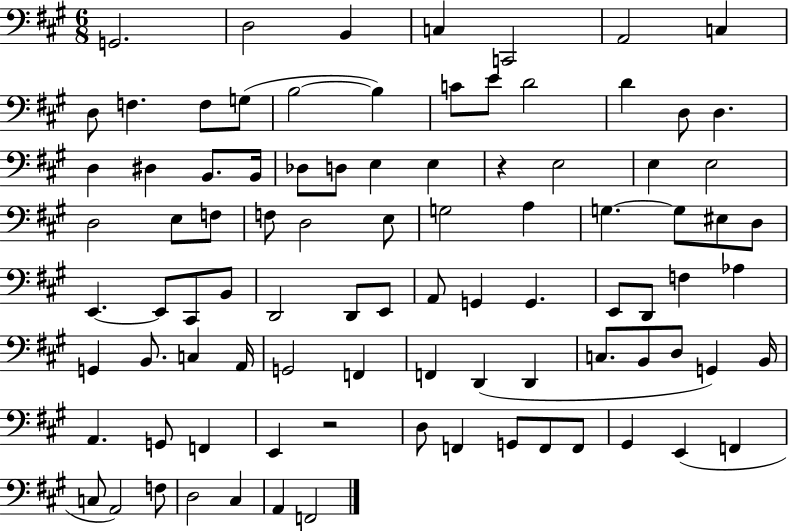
G2/h. D3/h B2/q C3/q C2/h A2/h C3/q D3/e F3/q. F3/e G3/e B3/h B3/q C4/e E4/e D4/h D4/q D3/e D3/q. D3/q D#3/q B2/e. B2/s Db3/e D3/e E3/q E3/q R/q E3/h E3/q E3/h D3/h E3/e F3/e F3/e D3/h E3/e G3/h A3/q G3/q. G3/e E#3/e D3/e E2/q. E2/e C#2/e B2/e D2/h D2/e E2/e A2/e G2/q G2/q. E2/e D2/e F3/q Ab3/q G2/q B2/e. C3/q A2/s G2/h F2/q F2/q D2/q D2/q C3/e. B2/e D3/e G2/q B2/s A2/q. G2/e F2/q E2/q R/h D3/e F2/q G2/e F2/e F2/e G#2/q E2/q F2/q C3/e A2/h F3/e D3/h C#3/q A2/q F2/h